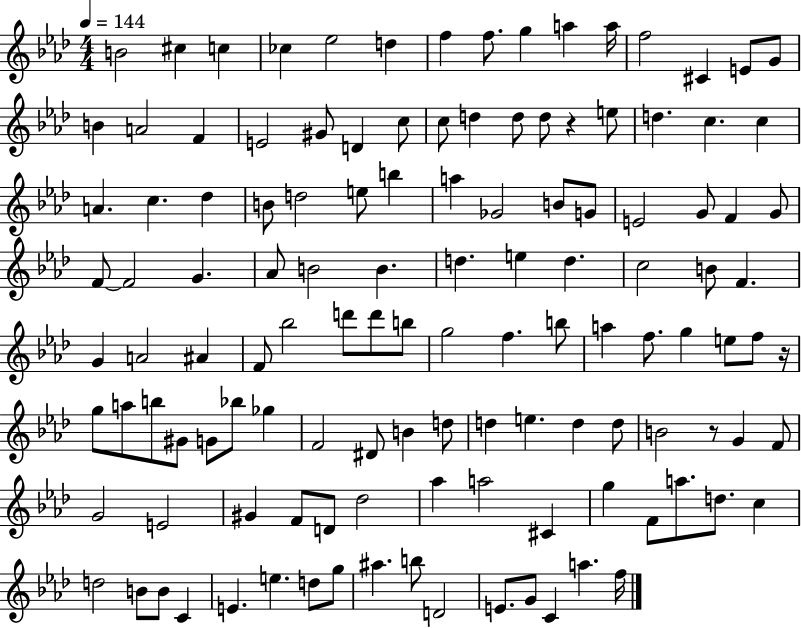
B4/h C#5/q C5/q Cb5/q Eb5/h D5/q F5/q F5/e. G5/q A5/q A5/s F5/h C#4/q E4/e G4/e B4/q A4/h F4/q E4/h G#4/e D4/q C5/e C5/e D5/q D5/e D5/e R/q E5/e D5/q. C5/q. C5/q A4/q. C5/q. Db5/q B4/e D5/h E5/e B5/q A5/q Gb4/h B4/e G4/e E4/h G4/e F4/q G4/e F4/e F4/h G4/q. Ab4/e B4/h B4/q. D5/q. E5/q D5/q. C5/h B4/e F4/q. G4/q A4/h A#4/q F4/e Bb5/h D6/e D6/e B5/e G5/h F5/q. B5/e A5/q F5/e. G5/q E5/e F5/e R/s G5/e A5/e B5/e G#4/e G4/e Bb5/e Gb5/q F4/h D#4/e B4/q D5/e D5/q E5/q. D5/q D5/e B4/h R/e G4/q F4/e G4/h E4/h G#4/q F4/e D4/e Db5/h Ab5/q A5/h C#4/q G5/q F4/e A5/e. D5/e. C5/q D5/h B4/e B4/e C4/q E4/q. E5/q. D5/e G5/e A#5/q. B5/e D4/h E4/e. G4/e C4/q A5/q. F5/s